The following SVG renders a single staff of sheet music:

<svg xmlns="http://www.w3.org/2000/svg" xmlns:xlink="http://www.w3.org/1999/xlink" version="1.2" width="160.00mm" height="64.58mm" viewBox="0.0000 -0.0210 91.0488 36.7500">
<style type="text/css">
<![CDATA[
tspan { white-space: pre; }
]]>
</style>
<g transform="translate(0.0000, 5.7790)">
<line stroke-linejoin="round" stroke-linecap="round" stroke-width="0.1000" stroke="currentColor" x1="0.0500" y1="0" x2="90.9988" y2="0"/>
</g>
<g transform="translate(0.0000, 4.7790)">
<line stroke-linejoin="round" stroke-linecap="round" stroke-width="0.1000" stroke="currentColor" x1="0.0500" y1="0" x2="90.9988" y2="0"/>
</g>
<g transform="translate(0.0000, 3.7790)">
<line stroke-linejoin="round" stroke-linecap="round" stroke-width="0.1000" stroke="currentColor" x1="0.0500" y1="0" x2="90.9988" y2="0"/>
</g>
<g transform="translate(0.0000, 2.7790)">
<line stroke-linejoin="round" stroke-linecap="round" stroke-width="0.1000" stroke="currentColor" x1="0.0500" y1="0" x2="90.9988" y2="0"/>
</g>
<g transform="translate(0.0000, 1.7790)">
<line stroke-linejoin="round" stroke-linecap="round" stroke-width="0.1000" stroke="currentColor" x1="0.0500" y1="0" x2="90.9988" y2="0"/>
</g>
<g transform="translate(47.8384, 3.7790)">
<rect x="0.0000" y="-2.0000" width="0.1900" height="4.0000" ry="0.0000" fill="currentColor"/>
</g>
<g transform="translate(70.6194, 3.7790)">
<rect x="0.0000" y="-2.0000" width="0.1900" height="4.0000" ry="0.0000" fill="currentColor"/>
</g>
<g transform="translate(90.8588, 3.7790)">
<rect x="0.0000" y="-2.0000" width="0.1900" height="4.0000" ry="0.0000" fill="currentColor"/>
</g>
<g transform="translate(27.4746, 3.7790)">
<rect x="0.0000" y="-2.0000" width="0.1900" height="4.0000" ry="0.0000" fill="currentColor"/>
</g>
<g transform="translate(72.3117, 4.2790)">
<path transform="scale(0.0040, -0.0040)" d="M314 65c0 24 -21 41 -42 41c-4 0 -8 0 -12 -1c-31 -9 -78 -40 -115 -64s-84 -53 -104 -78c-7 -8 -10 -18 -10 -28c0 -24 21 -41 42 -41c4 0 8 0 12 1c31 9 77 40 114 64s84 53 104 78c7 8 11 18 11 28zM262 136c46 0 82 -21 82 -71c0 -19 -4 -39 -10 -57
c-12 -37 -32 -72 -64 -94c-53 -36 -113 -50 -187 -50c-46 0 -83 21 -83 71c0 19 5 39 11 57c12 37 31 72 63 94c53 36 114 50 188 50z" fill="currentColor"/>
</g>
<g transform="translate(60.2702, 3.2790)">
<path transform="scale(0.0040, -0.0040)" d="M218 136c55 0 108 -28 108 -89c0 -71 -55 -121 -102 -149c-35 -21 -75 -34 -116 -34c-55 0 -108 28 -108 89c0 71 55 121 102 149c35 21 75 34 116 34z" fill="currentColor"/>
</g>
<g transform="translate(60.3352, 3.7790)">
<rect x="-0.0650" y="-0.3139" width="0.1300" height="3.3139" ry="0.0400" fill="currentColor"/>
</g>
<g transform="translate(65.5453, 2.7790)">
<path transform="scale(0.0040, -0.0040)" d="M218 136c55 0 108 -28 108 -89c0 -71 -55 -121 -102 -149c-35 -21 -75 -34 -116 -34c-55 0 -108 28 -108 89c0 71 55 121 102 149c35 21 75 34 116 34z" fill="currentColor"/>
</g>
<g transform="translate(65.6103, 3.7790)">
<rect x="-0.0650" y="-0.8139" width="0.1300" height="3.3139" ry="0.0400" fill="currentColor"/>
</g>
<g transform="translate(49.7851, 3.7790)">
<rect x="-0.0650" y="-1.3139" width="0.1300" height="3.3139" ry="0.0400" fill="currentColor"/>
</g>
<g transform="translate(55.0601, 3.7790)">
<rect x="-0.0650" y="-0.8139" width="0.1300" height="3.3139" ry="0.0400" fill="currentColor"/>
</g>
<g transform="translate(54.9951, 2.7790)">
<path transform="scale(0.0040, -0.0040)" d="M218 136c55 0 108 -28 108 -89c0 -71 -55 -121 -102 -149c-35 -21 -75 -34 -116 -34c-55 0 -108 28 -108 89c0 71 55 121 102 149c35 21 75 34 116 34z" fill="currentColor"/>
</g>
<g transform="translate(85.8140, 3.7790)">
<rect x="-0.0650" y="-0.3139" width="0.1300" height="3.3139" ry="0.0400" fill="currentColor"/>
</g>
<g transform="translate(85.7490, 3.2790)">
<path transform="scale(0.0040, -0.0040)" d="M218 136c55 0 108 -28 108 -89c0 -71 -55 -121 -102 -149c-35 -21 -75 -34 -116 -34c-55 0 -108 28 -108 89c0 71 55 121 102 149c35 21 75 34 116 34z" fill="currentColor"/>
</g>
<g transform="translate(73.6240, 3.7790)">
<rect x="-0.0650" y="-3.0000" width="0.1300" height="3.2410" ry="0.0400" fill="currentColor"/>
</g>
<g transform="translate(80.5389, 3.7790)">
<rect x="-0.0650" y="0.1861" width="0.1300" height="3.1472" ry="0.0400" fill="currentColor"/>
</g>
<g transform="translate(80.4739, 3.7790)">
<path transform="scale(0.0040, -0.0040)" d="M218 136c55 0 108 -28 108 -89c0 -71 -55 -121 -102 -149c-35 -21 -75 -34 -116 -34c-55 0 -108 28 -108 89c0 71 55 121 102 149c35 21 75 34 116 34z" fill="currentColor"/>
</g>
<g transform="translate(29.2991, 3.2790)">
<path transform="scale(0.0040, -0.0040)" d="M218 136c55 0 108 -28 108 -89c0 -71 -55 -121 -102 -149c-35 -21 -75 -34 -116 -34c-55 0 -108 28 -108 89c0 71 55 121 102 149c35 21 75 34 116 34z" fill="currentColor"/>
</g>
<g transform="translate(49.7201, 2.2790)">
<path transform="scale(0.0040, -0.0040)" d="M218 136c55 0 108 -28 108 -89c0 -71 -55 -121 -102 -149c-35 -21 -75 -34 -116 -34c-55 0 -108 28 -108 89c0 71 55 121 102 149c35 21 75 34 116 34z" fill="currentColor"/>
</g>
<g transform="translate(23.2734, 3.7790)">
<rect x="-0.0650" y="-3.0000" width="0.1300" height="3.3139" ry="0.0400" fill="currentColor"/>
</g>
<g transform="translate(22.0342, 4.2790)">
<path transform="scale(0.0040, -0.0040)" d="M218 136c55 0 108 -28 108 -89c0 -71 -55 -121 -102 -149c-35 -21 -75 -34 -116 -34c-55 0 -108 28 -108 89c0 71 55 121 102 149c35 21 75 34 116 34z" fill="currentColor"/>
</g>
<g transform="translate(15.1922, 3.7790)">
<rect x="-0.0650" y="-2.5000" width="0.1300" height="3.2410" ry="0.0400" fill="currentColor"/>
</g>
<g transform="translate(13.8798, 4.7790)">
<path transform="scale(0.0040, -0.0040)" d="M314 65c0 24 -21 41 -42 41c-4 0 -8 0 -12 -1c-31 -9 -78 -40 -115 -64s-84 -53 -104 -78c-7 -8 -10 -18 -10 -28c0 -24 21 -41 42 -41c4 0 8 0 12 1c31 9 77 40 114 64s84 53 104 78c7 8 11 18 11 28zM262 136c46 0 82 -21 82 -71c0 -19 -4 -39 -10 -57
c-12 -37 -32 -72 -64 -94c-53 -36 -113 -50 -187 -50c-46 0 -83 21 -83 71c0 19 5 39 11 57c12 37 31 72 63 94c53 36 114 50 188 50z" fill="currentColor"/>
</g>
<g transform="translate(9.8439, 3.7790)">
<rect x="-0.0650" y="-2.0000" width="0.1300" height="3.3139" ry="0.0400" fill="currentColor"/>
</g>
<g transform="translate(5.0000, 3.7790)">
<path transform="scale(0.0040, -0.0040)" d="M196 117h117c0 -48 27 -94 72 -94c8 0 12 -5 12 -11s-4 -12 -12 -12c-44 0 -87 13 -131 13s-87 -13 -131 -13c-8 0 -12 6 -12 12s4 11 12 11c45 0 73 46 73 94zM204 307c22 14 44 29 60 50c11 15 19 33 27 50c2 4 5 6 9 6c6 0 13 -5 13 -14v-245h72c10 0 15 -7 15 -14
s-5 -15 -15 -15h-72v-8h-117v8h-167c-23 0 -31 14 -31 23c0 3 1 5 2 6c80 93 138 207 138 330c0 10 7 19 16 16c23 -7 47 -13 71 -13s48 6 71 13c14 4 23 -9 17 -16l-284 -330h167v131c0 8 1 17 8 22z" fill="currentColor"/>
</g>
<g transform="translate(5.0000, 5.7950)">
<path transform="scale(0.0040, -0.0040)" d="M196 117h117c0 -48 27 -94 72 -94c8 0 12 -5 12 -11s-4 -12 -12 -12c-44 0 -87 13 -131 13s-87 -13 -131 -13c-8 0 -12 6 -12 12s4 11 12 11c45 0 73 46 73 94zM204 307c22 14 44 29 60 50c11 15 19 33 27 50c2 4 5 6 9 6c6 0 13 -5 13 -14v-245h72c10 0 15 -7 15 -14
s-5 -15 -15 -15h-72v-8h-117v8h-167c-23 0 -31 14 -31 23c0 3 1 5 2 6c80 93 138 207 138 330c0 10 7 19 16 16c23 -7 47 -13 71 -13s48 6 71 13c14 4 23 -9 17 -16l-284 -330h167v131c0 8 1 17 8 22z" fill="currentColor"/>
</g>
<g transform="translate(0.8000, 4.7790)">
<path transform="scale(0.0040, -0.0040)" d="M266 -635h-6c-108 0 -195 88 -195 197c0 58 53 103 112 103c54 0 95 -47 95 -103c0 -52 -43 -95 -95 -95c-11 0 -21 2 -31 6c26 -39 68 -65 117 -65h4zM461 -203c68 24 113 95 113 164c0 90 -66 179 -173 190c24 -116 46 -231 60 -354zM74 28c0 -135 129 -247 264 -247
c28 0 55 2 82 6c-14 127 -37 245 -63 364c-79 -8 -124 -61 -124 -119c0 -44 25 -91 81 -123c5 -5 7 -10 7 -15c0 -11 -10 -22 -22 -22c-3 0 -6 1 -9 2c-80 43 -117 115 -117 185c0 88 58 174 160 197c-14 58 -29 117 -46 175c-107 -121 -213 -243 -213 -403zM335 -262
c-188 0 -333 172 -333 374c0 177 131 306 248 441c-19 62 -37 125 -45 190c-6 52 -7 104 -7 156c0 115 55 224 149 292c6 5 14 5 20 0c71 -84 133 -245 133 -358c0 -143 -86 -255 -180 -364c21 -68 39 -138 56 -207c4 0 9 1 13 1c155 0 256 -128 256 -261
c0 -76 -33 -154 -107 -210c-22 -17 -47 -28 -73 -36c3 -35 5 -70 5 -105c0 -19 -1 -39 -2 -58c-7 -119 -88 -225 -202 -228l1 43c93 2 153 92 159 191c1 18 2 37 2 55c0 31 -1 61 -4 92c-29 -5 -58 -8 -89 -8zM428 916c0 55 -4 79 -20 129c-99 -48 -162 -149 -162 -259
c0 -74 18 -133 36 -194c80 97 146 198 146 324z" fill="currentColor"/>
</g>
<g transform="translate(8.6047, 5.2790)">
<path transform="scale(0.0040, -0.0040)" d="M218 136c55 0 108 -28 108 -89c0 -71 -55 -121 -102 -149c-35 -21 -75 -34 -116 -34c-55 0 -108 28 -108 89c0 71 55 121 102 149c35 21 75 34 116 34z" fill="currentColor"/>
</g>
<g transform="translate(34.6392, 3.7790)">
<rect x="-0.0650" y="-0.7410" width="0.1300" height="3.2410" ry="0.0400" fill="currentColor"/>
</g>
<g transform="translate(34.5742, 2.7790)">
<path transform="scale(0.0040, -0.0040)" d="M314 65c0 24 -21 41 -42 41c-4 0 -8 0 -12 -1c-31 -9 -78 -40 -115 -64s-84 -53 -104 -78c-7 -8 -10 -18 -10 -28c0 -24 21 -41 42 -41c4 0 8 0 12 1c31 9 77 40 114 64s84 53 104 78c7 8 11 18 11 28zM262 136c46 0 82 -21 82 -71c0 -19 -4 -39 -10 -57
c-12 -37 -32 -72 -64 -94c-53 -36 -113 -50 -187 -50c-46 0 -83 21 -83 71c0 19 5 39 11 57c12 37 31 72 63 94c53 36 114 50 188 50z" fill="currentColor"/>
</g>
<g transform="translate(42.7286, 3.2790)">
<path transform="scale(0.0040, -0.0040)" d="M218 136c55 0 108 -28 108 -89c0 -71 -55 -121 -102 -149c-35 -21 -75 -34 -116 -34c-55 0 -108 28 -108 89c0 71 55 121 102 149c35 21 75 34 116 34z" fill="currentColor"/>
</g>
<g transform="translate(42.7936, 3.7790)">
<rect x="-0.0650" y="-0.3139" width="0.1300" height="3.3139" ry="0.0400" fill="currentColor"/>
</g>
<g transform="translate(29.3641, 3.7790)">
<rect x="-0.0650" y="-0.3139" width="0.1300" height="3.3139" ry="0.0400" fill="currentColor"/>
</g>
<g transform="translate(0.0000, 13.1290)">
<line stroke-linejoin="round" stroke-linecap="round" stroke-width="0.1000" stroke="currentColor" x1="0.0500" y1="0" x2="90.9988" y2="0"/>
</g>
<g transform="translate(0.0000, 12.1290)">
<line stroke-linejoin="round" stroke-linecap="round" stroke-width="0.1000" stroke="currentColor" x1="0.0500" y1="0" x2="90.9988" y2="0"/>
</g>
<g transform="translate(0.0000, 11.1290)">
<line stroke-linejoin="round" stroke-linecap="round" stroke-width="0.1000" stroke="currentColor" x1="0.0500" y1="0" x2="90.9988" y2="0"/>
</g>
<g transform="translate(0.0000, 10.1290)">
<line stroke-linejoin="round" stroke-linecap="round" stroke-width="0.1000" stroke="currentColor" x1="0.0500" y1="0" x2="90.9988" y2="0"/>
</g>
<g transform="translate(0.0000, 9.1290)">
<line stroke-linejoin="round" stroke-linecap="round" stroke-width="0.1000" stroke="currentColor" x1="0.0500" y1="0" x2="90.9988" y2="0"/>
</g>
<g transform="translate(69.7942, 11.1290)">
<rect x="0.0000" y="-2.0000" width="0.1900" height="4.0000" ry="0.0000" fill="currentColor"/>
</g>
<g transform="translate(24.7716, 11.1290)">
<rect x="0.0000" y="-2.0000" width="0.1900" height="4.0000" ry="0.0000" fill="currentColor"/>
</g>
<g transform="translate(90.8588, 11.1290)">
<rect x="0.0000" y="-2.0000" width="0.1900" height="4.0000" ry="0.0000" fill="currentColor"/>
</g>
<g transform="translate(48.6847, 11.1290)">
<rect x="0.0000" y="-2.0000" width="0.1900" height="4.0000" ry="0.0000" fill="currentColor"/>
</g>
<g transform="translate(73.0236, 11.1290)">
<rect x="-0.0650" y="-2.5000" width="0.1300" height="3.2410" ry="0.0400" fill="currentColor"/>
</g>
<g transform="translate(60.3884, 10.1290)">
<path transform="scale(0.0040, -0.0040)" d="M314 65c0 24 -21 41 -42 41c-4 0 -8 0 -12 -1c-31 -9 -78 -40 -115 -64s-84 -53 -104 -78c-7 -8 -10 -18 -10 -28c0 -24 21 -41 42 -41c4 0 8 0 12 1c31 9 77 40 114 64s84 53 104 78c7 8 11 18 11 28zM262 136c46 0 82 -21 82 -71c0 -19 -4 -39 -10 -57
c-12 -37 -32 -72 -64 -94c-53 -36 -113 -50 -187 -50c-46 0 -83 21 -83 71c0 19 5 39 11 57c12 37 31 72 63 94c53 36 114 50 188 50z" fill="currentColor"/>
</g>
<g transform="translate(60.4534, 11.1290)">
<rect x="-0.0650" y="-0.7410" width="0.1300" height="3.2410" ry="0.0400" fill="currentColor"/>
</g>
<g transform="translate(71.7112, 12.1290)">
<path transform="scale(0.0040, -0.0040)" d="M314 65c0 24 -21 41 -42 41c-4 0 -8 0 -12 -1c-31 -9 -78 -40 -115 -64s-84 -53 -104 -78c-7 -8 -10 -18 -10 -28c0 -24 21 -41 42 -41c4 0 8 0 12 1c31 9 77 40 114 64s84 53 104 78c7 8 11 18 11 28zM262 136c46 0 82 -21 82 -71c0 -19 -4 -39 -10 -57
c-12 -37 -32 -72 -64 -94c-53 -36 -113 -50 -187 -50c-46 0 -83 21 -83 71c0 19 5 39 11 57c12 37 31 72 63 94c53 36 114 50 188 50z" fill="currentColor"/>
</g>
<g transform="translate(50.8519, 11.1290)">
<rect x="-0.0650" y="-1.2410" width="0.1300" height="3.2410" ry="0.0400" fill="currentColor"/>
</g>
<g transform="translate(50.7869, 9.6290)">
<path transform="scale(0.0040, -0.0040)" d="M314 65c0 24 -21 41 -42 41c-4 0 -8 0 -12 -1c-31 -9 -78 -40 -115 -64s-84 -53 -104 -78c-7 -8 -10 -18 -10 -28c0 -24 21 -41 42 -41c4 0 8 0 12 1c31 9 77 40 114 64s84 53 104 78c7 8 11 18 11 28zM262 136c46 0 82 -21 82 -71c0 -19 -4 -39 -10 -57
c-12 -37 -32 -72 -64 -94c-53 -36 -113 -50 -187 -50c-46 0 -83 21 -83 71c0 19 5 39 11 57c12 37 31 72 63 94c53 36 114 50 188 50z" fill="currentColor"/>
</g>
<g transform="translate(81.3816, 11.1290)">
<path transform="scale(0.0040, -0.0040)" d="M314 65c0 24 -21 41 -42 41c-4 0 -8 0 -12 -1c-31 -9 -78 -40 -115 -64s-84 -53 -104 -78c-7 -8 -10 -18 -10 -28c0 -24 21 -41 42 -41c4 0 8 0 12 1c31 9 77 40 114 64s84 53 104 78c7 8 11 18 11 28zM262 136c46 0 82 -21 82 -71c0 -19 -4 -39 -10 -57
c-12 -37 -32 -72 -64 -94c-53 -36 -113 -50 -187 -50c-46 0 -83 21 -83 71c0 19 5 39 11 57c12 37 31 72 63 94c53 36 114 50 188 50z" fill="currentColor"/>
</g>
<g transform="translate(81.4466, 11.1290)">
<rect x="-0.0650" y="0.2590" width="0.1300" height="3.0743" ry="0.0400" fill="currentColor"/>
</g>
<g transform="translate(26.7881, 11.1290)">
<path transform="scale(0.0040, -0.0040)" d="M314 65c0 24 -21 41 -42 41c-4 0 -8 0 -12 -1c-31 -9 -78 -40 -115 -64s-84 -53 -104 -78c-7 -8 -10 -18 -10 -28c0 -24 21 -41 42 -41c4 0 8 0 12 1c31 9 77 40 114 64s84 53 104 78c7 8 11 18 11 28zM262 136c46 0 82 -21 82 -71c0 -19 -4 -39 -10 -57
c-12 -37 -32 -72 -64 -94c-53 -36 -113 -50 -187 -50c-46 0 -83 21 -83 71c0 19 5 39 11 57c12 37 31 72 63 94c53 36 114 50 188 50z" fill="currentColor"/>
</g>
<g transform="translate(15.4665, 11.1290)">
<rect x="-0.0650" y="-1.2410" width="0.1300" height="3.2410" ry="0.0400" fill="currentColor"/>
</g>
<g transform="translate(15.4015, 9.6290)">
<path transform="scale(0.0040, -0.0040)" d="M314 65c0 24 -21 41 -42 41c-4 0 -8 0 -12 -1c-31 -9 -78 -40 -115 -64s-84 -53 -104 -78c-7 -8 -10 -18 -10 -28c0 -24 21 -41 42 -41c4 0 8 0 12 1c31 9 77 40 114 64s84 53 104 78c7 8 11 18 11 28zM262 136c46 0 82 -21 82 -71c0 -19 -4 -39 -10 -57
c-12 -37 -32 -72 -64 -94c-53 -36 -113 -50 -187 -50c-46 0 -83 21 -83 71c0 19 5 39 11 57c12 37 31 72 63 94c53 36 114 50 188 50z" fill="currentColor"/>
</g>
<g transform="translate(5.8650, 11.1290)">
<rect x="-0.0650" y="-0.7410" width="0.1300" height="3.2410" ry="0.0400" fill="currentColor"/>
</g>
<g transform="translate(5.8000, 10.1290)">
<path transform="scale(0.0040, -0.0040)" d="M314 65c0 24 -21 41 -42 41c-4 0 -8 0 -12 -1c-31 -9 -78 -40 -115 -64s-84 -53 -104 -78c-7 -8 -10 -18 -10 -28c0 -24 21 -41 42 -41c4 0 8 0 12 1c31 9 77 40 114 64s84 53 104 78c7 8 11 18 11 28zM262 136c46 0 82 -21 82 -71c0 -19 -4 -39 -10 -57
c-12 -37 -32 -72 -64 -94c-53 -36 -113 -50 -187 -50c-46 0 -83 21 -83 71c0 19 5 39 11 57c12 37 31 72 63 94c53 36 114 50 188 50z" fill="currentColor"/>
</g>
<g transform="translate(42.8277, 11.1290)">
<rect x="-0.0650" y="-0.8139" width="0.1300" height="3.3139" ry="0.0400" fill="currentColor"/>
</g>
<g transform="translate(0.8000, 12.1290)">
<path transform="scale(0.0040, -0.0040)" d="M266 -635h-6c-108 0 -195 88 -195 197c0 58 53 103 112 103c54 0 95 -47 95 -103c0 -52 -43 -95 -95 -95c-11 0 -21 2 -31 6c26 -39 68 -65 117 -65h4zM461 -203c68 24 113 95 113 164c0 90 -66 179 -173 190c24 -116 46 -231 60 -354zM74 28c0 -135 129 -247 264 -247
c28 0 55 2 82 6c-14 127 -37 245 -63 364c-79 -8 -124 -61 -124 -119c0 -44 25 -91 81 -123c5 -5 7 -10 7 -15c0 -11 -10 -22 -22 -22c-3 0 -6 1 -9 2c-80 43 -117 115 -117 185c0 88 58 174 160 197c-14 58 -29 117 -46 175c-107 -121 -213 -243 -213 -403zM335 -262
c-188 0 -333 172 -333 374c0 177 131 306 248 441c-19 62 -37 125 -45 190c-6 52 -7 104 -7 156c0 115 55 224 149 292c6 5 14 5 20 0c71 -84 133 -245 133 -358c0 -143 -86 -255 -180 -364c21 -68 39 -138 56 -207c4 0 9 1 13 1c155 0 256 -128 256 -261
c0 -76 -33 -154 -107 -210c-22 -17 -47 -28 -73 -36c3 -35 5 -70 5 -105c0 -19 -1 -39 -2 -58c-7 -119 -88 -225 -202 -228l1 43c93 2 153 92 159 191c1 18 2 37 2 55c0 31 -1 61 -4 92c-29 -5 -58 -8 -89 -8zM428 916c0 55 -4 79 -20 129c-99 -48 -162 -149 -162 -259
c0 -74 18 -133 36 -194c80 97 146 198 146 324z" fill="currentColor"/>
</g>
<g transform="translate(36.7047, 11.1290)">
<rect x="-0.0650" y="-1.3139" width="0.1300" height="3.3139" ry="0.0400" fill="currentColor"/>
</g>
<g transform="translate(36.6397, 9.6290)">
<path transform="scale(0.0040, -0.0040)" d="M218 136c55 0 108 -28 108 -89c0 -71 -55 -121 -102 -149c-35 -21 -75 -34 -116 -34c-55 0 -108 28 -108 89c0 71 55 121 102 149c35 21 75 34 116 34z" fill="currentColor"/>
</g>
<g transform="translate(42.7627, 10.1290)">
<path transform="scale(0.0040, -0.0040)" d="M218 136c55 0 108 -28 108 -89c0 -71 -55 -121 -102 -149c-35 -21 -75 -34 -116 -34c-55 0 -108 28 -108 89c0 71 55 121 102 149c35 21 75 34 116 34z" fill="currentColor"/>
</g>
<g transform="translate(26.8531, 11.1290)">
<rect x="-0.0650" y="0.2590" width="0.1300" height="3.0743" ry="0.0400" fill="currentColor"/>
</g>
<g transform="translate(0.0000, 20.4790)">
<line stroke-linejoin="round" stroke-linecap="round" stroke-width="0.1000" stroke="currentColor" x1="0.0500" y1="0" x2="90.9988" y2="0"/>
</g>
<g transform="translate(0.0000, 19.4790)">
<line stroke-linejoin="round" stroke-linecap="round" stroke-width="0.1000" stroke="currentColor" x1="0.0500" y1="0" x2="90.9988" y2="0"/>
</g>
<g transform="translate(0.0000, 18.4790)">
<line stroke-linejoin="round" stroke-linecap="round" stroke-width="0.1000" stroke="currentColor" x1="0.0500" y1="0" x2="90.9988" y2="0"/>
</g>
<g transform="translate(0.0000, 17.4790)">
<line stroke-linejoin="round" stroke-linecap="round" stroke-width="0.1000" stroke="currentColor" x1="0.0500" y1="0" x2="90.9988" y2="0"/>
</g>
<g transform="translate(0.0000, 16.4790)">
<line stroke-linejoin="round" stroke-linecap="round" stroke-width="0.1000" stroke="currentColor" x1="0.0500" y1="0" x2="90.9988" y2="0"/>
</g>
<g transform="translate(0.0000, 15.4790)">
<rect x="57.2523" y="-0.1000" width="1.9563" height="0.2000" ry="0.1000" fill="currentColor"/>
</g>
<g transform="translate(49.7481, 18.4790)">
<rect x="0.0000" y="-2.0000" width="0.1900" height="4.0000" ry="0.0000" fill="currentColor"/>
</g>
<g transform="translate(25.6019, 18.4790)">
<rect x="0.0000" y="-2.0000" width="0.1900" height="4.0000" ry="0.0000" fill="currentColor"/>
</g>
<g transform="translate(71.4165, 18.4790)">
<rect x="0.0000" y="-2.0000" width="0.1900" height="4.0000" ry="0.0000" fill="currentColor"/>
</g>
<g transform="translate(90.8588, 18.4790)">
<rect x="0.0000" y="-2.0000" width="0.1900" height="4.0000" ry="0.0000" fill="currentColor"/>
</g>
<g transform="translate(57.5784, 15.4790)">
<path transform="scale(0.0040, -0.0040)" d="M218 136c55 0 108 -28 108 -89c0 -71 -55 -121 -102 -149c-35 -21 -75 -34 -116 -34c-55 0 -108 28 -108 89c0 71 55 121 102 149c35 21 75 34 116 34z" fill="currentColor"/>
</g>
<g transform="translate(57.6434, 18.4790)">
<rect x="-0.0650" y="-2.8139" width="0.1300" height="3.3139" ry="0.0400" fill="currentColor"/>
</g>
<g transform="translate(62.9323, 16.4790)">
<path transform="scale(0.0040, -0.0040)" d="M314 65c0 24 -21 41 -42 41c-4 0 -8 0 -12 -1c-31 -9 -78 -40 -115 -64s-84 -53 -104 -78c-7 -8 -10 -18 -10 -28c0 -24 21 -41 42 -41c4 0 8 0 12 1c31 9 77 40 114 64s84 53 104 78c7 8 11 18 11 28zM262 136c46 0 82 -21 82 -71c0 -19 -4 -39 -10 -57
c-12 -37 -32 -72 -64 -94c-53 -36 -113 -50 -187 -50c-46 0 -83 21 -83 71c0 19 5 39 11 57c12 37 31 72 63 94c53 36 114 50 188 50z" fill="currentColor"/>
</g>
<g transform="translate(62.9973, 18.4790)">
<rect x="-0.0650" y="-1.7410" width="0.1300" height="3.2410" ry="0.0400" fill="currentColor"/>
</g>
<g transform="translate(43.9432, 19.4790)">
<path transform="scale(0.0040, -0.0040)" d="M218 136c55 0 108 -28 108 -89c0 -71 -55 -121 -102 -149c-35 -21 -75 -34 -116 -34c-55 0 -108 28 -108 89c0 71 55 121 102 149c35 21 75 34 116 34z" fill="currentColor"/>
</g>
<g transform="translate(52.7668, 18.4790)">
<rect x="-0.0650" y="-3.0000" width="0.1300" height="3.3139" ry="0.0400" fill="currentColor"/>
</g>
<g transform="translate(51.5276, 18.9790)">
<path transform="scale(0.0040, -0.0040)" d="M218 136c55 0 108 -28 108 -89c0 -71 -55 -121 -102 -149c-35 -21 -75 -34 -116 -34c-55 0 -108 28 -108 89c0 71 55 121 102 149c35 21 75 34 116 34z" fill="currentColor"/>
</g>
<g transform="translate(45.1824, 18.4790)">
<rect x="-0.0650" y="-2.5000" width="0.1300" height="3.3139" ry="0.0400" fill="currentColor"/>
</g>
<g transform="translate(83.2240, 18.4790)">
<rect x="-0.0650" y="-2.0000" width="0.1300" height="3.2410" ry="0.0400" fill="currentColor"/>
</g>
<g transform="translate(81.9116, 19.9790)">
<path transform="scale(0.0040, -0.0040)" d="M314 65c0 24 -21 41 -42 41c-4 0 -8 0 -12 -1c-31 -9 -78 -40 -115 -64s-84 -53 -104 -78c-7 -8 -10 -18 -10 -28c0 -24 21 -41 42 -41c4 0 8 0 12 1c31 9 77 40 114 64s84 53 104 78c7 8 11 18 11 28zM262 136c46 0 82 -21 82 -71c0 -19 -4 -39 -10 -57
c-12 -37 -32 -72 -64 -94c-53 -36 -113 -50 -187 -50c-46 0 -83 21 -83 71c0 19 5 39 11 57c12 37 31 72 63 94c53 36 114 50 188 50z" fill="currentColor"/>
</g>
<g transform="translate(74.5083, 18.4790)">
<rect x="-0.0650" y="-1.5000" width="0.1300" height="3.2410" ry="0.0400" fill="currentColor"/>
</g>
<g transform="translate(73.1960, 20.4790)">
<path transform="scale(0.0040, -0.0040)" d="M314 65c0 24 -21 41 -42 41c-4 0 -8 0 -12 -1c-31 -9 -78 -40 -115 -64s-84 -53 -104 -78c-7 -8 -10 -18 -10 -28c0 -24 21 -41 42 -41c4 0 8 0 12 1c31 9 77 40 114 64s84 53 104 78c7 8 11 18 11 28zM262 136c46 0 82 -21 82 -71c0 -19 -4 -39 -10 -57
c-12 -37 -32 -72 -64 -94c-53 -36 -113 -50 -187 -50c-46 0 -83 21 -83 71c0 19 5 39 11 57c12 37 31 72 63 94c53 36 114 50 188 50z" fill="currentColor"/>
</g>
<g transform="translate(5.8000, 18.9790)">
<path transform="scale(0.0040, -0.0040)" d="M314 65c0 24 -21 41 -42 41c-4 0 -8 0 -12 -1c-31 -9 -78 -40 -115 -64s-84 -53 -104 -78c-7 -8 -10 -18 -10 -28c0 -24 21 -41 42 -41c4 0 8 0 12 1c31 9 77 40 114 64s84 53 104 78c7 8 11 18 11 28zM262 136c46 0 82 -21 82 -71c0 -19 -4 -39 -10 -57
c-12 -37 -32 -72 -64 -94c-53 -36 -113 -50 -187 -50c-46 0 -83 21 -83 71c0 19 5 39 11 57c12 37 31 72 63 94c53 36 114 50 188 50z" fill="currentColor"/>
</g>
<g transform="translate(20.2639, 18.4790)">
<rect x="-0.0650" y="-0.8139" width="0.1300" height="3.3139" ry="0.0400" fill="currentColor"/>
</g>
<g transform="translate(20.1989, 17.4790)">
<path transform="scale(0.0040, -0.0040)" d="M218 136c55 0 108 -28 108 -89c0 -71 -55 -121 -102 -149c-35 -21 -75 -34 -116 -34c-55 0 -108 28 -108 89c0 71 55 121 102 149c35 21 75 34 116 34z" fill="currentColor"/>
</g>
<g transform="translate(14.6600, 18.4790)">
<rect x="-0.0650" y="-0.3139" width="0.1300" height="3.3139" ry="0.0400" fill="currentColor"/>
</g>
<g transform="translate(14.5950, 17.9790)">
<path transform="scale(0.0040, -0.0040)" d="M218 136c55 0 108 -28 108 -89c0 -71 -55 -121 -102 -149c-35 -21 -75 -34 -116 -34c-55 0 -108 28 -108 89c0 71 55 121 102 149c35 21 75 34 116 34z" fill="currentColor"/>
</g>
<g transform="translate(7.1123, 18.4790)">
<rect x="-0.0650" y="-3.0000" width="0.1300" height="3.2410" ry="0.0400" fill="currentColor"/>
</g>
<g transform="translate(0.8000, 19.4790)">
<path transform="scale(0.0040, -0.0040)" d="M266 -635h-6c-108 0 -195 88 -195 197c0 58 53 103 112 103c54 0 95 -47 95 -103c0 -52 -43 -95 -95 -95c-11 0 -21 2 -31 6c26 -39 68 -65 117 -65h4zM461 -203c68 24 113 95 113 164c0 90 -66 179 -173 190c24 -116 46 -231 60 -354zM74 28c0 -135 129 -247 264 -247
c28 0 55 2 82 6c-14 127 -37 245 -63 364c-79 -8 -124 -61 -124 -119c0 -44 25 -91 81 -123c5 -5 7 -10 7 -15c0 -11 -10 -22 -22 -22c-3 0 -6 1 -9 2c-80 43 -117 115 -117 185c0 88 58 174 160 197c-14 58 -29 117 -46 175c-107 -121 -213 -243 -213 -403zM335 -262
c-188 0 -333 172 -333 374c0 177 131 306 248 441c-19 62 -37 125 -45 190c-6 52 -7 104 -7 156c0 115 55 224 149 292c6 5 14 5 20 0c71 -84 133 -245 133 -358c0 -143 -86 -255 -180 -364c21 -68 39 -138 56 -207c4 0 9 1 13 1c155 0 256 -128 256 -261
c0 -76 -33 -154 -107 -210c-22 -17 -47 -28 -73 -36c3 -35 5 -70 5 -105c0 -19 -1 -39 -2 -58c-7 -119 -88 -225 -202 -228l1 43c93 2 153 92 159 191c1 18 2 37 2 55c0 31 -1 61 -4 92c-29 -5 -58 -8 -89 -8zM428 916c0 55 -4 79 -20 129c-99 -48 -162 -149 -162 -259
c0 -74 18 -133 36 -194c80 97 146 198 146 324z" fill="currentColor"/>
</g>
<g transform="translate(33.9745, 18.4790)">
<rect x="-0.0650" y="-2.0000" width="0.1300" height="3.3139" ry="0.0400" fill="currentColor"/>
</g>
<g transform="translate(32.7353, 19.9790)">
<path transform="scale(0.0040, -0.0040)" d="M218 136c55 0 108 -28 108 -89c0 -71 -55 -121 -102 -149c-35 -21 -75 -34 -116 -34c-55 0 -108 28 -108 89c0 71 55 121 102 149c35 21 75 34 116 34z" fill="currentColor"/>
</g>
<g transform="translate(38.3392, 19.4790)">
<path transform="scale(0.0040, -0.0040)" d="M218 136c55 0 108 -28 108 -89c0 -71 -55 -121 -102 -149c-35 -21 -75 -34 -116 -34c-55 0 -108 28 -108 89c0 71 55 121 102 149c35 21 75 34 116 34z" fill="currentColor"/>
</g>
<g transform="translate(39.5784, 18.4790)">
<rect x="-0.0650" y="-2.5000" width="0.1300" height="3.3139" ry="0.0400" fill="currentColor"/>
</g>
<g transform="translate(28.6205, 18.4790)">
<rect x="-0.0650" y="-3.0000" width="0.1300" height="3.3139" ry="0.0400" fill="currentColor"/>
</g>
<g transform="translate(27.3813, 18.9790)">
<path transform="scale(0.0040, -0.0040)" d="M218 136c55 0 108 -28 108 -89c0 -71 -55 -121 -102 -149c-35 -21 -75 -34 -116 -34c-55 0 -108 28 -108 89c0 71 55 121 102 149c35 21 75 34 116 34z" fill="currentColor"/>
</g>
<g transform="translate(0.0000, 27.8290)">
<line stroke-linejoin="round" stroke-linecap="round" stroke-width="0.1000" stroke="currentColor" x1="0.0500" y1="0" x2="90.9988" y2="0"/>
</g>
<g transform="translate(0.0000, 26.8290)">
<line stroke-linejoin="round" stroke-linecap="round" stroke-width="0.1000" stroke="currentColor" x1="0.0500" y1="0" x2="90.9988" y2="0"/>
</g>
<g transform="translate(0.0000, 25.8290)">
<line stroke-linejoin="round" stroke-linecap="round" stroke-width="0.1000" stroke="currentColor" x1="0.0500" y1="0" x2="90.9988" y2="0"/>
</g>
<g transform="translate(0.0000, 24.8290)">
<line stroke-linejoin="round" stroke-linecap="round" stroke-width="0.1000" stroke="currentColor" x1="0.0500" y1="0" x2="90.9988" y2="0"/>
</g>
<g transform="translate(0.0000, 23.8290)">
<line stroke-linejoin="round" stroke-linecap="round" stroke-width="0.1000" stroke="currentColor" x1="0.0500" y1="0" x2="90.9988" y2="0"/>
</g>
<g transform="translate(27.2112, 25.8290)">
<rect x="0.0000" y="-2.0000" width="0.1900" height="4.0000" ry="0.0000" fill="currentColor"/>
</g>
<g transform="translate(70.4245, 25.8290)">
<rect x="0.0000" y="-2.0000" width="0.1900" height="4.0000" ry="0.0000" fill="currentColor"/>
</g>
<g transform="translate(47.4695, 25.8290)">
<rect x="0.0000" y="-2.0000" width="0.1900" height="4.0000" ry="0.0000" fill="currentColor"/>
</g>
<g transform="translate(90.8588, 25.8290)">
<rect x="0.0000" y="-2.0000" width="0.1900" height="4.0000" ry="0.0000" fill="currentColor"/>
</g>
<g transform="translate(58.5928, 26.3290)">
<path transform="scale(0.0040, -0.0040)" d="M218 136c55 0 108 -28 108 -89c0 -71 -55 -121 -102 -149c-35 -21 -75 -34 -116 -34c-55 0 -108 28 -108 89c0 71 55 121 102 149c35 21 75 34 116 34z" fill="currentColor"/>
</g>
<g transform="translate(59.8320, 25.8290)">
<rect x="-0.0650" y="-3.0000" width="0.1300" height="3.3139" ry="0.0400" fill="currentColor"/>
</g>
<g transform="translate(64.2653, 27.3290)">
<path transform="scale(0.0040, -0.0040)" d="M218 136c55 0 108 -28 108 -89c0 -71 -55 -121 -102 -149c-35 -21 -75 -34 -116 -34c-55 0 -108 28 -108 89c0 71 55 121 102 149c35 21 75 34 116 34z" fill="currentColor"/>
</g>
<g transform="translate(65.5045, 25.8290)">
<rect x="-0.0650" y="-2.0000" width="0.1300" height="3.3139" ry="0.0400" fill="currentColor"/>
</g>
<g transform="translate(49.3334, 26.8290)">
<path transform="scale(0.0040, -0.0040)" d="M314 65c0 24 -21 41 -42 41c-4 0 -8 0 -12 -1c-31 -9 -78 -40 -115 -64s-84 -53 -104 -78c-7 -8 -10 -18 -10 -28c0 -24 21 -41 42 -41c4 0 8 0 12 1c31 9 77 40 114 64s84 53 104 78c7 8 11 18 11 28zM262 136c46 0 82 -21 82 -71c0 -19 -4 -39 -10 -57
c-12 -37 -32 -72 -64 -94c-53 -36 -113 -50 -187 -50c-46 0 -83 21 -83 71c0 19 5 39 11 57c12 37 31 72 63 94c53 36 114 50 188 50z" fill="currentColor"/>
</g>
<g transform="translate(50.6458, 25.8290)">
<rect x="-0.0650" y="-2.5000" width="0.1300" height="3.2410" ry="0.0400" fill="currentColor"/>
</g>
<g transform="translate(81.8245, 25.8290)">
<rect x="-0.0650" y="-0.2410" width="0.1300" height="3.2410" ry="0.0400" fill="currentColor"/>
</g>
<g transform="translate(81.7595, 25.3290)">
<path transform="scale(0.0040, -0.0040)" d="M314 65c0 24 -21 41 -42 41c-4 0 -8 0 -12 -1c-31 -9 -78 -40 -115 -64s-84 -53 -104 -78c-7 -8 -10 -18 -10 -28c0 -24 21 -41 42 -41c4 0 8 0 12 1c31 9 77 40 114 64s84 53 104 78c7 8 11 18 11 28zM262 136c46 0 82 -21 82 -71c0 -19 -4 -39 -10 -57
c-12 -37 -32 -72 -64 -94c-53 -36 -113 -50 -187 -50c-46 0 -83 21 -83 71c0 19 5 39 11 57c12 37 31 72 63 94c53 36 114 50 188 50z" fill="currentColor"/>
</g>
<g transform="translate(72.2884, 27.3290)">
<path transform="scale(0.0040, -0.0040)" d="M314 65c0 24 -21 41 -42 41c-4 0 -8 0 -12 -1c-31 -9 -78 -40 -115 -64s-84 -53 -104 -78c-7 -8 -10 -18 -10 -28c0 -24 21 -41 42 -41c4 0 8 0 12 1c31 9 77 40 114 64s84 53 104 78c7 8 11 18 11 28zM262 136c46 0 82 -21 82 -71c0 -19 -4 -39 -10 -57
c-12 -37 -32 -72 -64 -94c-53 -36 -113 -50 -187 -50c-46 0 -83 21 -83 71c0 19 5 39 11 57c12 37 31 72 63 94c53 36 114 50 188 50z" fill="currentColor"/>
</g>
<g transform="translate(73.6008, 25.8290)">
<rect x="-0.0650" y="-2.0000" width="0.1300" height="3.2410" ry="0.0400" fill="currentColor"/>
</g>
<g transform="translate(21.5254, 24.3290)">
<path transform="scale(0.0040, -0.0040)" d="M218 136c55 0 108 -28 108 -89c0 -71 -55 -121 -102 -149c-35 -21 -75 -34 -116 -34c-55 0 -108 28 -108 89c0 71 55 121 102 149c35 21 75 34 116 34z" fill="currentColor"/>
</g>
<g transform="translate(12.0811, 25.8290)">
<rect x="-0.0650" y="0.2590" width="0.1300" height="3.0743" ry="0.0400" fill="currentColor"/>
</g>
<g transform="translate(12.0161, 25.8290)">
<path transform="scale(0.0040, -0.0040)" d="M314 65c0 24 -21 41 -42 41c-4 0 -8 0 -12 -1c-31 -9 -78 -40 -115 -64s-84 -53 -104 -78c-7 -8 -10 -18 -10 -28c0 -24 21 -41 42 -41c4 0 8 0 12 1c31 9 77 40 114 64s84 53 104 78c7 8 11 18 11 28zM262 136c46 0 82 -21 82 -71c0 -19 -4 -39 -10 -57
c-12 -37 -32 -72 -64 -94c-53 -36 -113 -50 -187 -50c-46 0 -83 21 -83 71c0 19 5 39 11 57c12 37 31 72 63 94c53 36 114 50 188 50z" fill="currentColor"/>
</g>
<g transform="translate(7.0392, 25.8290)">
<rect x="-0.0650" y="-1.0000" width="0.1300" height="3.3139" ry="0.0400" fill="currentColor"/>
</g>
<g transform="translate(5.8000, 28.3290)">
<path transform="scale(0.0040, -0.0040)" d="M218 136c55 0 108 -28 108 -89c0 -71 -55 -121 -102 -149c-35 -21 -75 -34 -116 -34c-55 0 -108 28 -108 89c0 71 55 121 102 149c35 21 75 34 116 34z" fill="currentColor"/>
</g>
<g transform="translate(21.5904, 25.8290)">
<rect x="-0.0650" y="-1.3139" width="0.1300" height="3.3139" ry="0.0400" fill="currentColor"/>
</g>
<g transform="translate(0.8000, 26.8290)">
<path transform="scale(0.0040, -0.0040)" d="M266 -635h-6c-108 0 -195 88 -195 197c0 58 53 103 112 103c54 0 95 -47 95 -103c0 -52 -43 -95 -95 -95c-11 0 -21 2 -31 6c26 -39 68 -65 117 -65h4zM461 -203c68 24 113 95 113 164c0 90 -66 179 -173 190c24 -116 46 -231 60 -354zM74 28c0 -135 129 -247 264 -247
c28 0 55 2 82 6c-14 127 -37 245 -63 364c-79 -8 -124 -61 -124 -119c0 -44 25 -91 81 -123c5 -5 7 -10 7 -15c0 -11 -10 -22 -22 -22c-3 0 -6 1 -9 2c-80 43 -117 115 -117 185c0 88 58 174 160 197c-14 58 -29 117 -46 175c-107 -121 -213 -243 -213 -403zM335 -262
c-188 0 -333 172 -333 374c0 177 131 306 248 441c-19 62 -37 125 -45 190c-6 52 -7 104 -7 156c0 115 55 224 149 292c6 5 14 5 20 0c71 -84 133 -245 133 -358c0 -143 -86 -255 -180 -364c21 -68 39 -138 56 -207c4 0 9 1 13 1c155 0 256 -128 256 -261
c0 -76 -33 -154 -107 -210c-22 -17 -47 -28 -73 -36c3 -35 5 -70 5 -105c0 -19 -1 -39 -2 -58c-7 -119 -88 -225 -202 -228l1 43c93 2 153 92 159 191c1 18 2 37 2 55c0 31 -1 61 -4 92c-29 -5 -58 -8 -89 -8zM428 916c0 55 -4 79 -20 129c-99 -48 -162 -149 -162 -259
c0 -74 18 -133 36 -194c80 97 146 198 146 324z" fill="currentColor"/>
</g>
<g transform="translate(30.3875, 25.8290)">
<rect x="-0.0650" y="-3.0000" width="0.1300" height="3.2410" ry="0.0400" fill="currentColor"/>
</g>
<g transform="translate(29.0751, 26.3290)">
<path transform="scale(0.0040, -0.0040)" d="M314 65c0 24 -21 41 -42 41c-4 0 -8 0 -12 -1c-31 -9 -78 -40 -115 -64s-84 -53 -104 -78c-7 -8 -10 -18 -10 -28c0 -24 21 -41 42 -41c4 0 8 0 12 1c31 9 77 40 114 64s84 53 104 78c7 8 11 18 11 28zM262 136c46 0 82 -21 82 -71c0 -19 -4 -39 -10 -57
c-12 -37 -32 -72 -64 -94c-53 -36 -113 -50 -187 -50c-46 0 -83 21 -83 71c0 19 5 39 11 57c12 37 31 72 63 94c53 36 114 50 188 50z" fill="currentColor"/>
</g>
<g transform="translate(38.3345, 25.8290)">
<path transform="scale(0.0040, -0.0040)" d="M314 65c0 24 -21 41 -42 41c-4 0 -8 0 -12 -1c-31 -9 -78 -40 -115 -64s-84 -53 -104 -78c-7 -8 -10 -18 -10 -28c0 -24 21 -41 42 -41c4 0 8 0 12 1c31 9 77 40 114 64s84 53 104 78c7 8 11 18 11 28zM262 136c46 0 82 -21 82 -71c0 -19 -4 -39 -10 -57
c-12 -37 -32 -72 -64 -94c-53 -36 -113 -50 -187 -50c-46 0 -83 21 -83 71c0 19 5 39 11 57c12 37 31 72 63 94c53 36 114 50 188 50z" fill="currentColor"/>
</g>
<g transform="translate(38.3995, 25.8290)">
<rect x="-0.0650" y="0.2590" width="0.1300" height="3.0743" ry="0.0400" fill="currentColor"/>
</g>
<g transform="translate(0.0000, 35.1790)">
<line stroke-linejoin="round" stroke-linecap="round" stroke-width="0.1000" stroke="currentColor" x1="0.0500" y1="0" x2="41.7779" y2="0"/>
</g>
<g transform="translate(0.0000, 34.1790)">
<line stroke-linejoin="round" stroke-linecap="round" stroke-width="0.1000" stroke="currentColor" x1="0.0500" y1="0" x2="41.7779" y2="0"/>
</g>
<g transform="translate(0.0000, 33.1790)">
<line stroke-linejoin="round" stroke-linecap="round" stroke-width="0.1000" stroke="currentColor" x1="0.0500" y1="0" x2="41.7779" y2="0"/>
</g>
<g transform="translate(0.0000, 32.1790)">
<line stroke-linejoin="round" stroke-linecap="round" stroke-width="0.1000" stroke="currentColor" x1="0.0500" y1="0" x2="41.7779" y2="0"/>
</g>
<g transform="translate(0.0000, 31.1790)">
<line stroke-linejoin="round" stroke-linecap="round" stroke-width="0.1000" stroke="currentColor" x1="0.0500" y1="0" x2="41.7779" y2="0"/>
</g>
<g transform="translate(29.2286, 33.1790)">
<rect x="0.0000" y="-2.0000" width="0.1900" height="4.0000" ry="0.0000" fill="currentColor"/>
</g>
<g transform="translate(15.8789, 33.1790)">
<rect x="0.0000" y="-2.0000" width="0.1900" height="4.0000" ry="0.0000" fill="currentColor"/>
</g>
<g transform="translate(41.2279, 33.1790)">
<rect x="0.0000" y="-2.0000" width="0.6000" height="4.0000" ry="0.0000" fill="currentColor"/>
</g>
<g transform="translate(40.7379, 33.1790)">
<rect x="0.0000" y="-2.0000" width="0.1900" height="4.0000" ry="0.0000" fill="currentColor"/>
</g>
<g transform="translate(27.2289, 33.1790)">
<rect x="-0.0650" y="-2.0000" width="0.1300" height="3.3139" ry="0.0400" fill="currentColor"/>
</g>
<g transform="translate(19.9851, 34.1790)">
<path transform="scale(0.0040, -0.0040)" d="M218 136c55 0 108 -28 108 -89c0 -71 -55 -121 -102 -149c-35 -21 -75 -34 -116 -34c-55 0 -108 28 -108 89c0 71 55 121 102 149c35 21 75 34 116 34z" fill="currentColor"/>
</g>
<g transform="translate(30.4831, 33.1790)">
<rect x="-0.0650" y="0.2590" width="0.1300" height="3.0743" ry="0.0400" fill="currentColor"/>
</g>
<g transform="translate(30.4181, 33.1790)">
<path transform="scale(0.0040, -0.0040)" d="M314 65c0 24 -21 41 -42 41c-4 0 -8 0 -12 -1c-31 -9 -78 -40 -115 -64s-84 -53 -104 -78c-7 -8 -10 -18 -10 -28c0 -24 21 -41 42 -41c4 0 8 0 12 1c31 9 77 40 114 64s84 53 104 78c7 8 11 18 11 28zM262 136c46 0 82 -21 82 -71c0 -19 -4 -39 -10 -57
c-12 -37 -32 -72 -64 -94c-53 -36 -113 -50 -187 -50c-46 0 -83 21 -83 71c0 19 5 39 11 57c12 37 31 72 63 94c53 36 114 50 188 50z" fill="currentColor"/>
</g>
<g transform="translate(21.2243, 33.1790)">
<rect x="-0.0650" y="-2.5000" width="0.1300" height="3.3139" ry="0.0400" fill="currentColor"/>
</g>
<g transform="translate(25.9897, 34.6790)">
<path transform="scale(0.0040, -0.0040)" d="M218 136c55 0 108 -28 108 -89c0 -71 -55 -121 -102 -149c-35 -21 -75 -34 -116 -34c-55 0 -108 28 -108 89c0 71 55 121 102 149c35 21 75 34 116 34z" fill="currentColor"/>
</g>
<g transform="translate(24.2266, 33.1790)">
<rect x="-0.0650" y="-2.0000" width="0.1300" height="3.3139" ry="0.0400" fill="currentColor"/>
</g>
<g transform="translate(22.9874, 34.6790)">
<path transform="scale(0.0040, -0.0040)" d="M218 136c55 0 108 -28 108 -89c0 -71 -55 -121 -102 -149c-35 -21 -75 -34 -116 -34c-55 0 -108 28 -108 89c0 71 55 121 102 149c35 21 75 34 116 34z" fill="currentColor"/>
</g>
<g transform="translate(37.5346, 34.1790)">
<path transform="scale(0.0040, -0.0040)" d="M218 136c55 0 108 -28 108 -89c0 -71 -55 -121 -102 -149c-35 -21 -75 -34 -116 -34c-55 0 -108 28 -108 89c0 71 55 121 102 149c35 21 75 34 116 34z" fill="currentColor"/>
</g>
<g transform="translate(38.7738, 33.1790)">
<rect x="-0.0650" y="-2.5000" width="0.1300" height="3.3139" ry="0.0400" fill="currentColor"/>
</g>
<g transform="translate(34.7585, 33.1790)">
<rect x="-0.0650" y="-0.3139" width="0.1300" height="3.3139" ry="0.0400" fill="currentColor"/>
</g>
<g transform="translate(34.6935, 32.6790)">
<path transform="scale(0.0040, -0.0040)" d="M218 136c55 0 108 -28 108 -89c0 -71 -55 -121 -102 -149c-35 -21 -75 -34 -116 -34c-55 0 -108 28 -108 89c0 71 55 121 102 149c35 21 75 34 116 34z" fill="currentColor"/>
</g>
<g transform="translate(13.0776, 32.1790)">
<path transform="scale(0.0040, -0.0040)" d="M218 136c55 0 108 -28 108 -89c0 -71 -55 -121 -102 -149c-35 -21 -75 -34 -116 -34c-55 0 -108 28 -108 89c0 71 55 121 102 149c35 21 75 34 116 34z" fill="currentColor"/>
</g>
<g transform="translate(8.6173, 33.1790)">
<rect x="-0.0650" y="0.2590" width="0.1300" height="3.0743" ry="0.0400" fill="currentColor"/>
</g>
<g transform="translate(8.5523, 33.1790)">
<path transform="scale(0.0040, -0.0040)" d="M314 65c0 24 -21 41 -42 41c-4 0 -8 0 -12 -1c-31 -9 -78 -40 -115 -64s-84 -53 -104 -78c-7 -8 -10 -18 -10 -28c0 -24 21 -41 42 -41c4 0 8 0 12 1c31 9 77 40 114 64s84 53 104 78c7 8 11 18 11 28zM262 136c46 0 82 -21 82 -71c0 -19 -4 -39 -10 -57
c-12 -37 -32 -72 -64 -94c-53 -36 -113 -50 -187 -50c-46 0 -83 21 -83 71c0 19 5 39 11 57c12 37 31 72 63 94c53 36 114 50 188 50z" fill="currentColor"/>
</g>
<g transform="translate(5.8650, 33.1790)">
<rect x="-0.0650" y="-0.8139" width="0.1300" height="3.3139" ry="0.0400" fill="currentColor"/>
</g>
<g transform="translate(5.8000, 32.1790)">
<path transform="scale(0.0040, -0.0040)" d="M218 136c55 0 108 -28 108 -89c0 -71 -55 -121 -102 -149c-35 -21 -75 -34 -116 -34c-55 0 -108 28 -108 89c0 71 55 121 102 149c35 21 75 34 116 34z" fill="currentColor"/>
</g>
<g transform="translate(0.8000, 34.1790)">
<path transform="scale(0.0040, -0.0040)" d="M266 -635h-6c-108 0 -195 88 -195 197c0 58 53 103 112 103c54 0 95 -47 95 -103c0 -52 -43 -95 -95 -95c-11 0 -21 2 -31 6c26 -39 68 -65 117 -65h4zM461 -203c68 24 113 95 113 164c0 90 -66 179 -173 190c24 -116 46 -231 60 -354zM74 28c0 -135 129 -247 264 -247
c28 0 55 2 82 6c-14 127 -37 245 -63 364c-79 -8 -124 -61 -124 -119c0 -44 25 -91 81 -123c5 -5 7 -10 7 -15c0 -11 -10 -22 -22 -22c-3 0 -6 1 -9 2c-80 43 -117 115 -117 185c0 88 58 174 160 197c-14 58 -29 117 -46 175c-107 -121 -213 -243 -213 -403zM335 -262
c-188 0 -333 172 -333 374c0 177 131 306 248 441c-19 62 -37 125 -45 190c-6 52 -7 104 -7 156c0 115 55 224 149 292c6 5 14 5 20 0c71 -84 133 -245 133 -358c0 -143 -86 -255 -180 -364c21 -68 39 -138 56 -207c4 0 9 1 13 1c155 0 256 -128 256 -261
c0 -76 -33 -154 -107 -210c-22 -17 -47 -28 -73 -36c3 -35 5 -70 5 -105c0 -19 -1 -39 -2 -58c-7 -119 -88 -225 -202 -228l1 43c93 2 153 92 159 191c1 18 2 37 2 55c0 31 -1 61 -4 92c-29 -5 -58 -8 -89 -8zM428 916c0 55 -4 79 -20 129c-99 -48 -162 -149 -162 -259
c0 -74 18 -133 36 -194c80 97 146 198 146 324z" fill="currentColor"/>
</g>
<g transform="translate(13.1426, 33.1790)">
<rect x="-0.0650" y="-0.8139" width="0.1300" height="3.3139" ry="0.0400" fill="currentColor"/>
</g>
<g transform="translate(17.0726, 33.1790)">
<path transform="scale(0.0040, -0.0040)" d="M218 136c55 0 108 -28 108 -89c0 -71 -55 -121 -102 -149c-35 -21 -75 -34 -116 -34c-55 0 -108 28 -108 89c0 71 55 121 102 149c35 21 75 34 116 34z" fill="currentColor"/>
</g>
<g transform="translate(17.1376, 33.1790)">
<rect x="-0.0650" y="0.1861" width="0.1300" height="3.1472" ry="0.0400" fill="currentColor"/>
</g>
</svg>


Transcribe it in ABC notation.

X:1
T:
M:4/4
L:1/8
K:C
F2 G4 A2 | c2 d4 c2 | e2 d2 c2 d2 | A4 B2 c2 |
d4 e4 | B4 e2 d2 | e4 d4 | G4 B4 |
A4 c2 d2 | A2 F2 G2 G2 | A2 a2 f4 | E4 F4 |
D2 B4 e2 | A4 B4 | G4 A2 F2 | F4 c4 |
d2 B4 d2 | B2 G2 F2 F2 | B4 c2 G2 |]